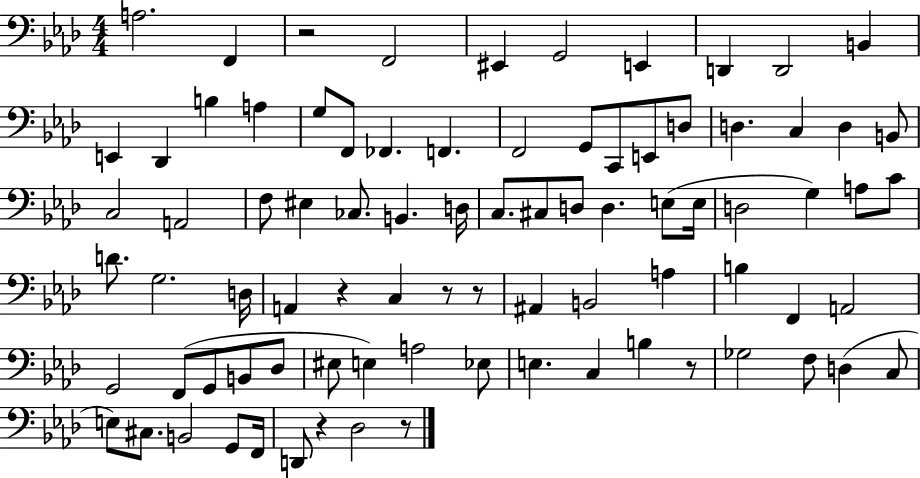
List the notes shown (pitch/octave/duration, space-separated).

A3/h. F2/q R/h F2/h E#2/q G2/h E2/q D2/q D2/h B2/q E2/q Db2/q B3/q A3/q G3/e F2/e Fb2/q. F2/q. F2/h G2/e C2/e E2/e D3/e D3/q. C3/q D3/q B2/e C3/h A2/h F3/e E#3/q Cb3/e. B2/q. D3/s C3/e. C#3/e D3/e D3/q. E3/e E3/s D3/h G3/q A3/e C4/e D4/e. G3/h. D3/s A2/q R/q C3/q R/e R/e A#2/q B2/h A3/q B3/q F2/q A2/h G2/h F2/e G2/e B2/e Db3/e E#3/e E3/q A3/h Eb3/e E3/q. C3/q B3/q R/e Gb3/h F3/e D3/q C3/e E3/e C#3/e. B2/h G2/e F2/s D2/e R/q Db3/h R/e